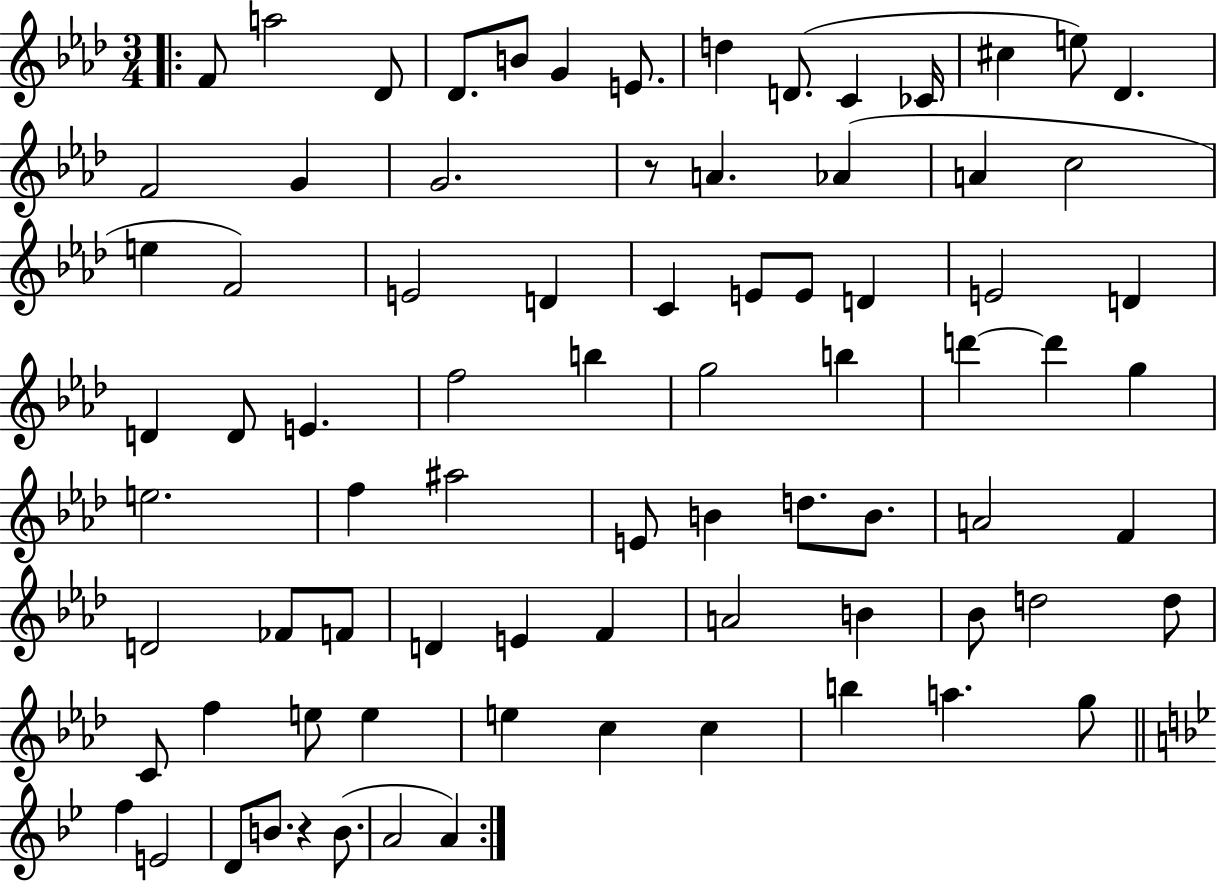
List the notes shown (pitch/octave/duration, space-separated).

F4/e A5/h Db4/e Db4/e. B4/e G4/q E4/e. D5/q D4/e. C4/q Cb4/s C#5/q E5/e Db4/q. F4/h G4/q G4/h. R/e A4/q. Ab4/q A4/q C5/h E5/q F4/h E4/h D4/q C4/q E4/e E4/e D4/q E4/h D4/q D4/q D4/e E4/q. F5/h B5/q G5/h B5/q D6/q D6/q G5/q E5/h. F5/q A#5/h E4/e B4/q D5/e. B4/e. A4/h F4/q D4/h Fb4/e F4/e D4/q E4/q F4/q A4/h B4/q Bb4/e D5/h D5/e C4/e F5/q E5/e E5/q E5/q C5/q C5/q B5/q A5/q. G5/e F5/q E4/h D4/e B4/e. R/q B4/e. A4/h A4/q